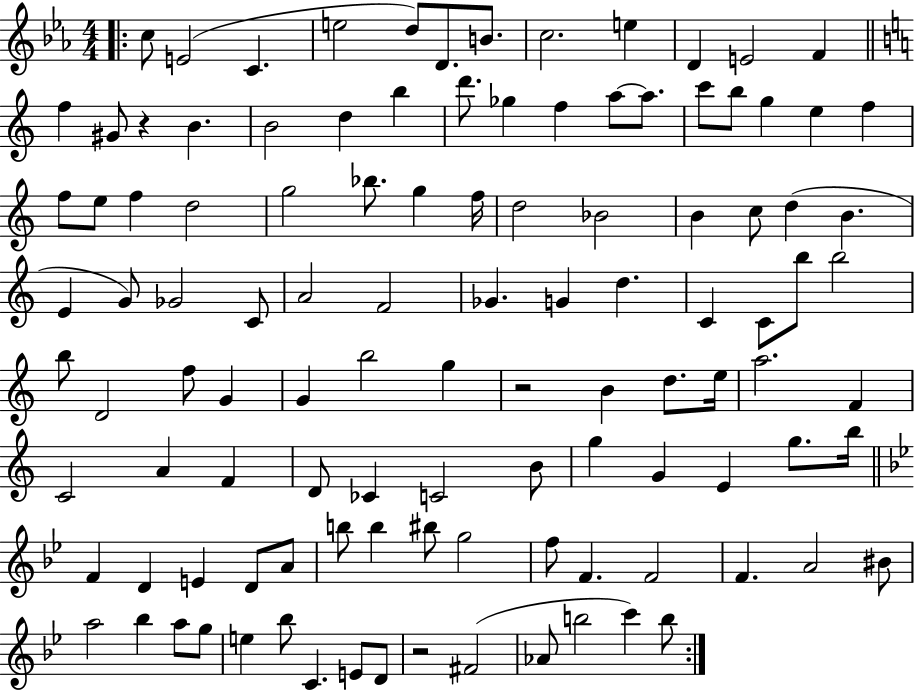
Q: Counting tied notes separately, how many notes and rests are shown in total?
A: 111